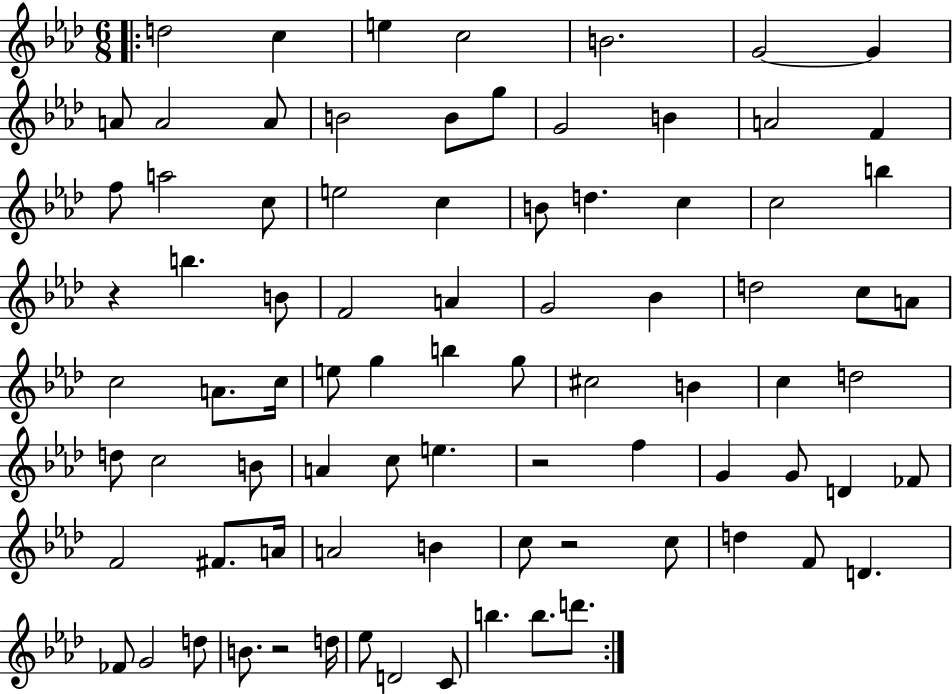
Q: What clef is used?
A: treble